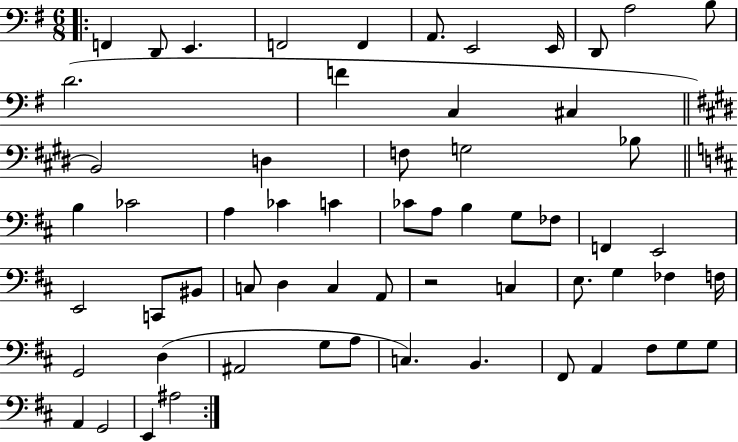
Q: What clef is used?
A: bass